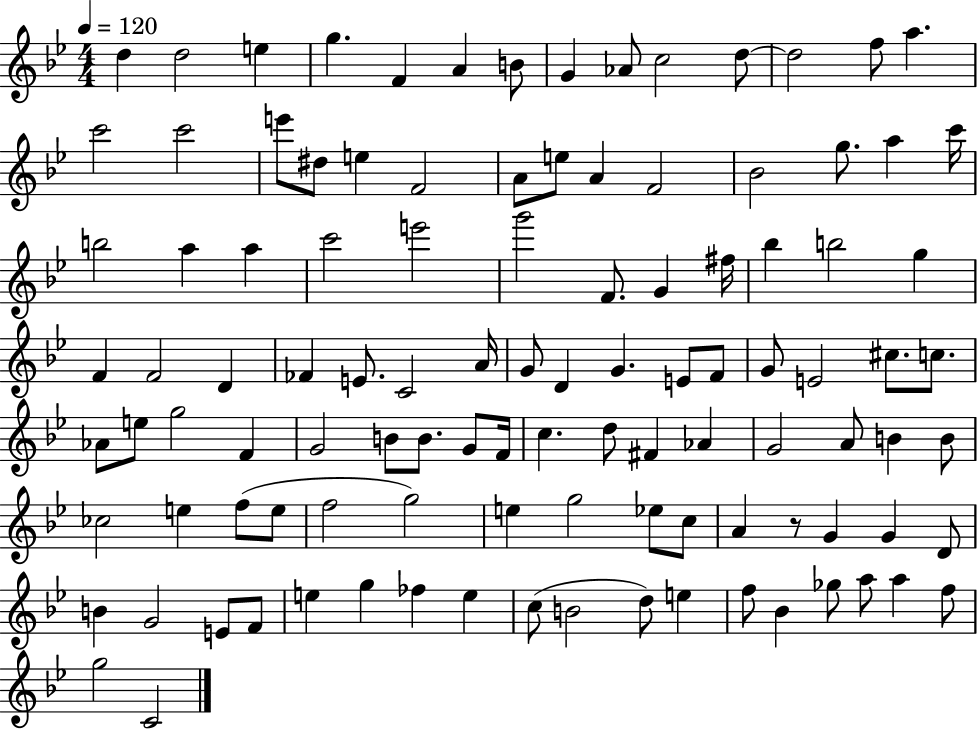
D5/q D5/h E5/q G5/q. F4/q A4/q B4/e G4/q Ab4/e C5/h D5/e D5/h F5/e A5/q. C6/h C6/h E6/e D#5/e E5/q F4/h A4/e E5/e A4/q F4/h Bb4/h G5/e. A5/q C6/s B5/h A5/q A5/q C6/h E6/h G6/h F4/e. G4/q F#5/s Bb5/q B5/h G5/q F4/q F4/h D4/q Fb4/q E4/e. C4/h A4/s G4/e D4/q G4/q. E4/e F4/e G4/e E4/h C#5/e. C5/e. Ab4/e E5/e G5/h F4/q G4/h B4/e B4/e. G4/e F4/s C5/q. D5/e F#4/q Ab4/q G4/h A4/e B4/q B4/e Cb5/h E5/q F5/e E5/e F5/h G5/h E5/q G5/h Eb5/e C5/e A4/q R/e G4/q G4/q D4/e B4/q G4/h E4/e F4/e E5/q G5/q Fb5/q E5/q C5/e B4/h D5/e E5/q F5/e Bb4/q Gb5/e A5/e A5/q F5/e G5/h C4/h